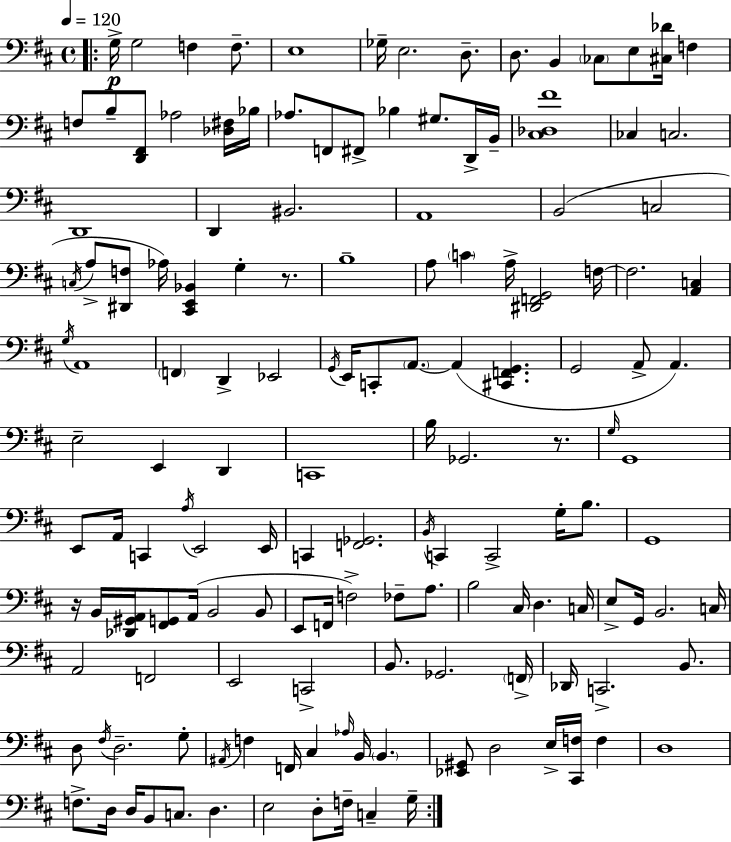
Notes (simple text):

G3/s G3/h F3/q F3/e. E3/w Gb3/s E3/h. D3/e. D3/e. B2/q Cb3/e E3/e [C#3,Db4]/s F3/q F3/e B3/e [D2,F#2]/e Ab3/h [Db3,F#3]/s Bb3/s Ab3/e. F2/e F#2/e Bb3/q G#3/e. D2/s B2/s [C#3,Db3,F#4]/w Cb3/q C3/h. D2/w D2/q B#2/h. A2/w B2/h C3/h {C3/s} A3/e [D#2,F3]/e Ab3/s [C#2,E2,Bb2]/q G3/q R/e. B3/w A3/e C4/q A3/s [D#2,F2,G2]/h F3/s F3/h. [A2,C3]/q {G3/s} A2/w F2/q D2/q Eb2/h {G2/s} E2/s C2/e A2/e. A2/q [C#2,F2,G2]/q. G2/h A2/e A2/q. E3/h E2/q D2/q C2/w B3/s Gb2/h. R/e. {G3/s} G2/w E2/e A2/s C2/q {A3/s} E2/h E2/s C2/q [F2,Gb2]/h. {B2/s} C2/q C2/h G3/s B3/e. G2/w R/s B2/s [Db2,G#2,A2]/s [F#2,G2]/e A2/s B2/h B2/e E2/e F2/s F3/h Fb3/e A3/e. B3/h C#3/s D3/q. C3/s E3/e G2/s B2/h. C3/s A2/h F2/h E2/h C2/h B2/e. Gb2/h. F2/s Db2/s C2/h. B2/e. D3/e {F#3/s} D3/h. G3/e {A#2/s} F3/q F2/s C#3/q {Ab3/s} B2/s B2/q. [Eb2,G#2]/e D3/h E3/s [C#2,F3]/s F3/q D3/w F3/e. D3/s D3/s B2/e C3/e. D3/q. E3/h D3/e F3/s C3/q G3/s